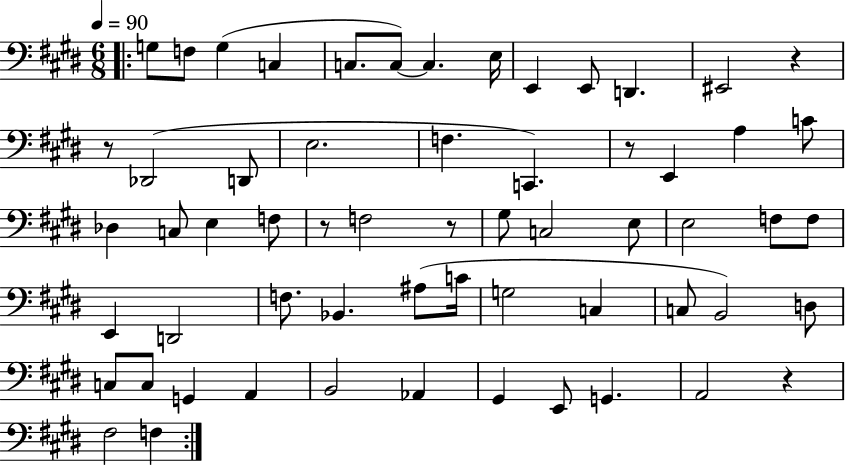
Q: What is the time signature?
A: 6/8